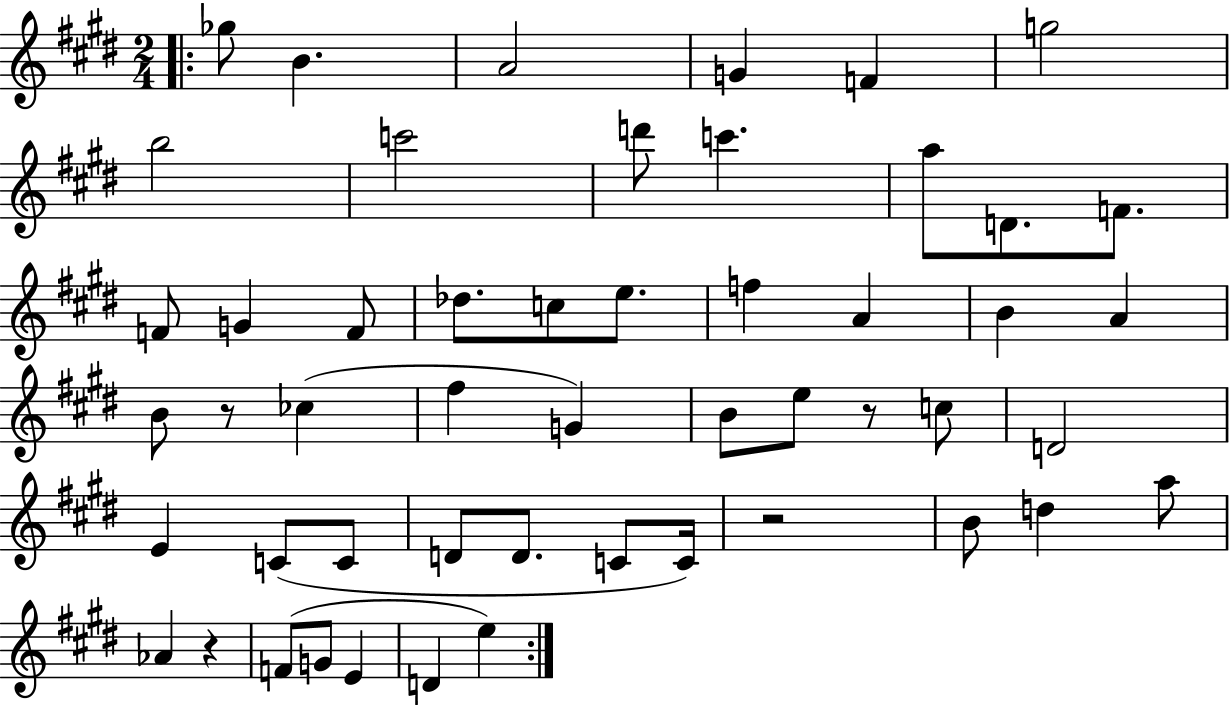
{
  \clef treble
  \numericTimeSignature
  \time 2/4
  \key e \major
  \repeat volta 2 { \bar ".|:" ges''8 b'4. | a'2 | g'4 f'4 | g''2 | \break b''2 | c'''2 | d'''8 c'''4. | a''8 d'8. f'8. | \break f'8 g'4 f'8 | des''8. c''8 e''8. | f''4 a'4 | b'4 a'4 | \break b'8 r8 ces''4( | fis''4 g'4) | b'8 e''8 r8 c''8 | d'2 | \break e'4 c'8( c'8 | d'8 d'8. c'8 c'16) | r2 | b'8 d''4 a''8 | \break aes'4 r4 | f'8( g'8 e'4 | d'4 e''4) | }
}